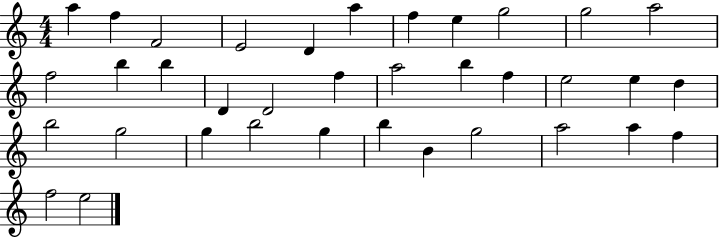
X:1
T:
M:4/4
L:1/8
K:C
a2 f2 F4 | E4 D2 a2 | f2 e2 g4 | g4 a4 |
f4 b2 b2 | D2 D4 f2 | a4 b2 f2 | e4 e2 d2 |
b4 g4 | g2 b4 g2 | b2 B2 g4 | a4 a2 f2 |
f4 e4 |]